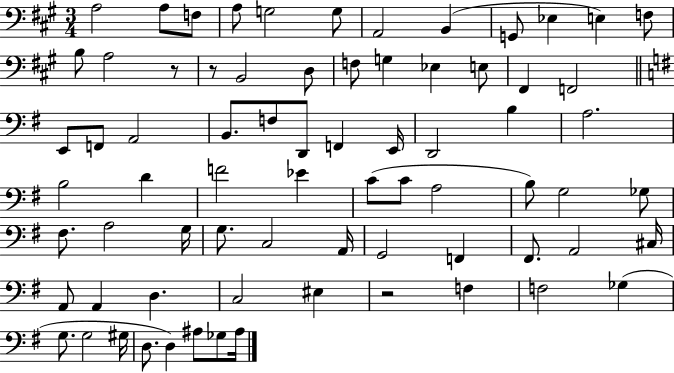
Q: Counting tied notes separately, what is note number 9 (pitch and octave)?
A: G2